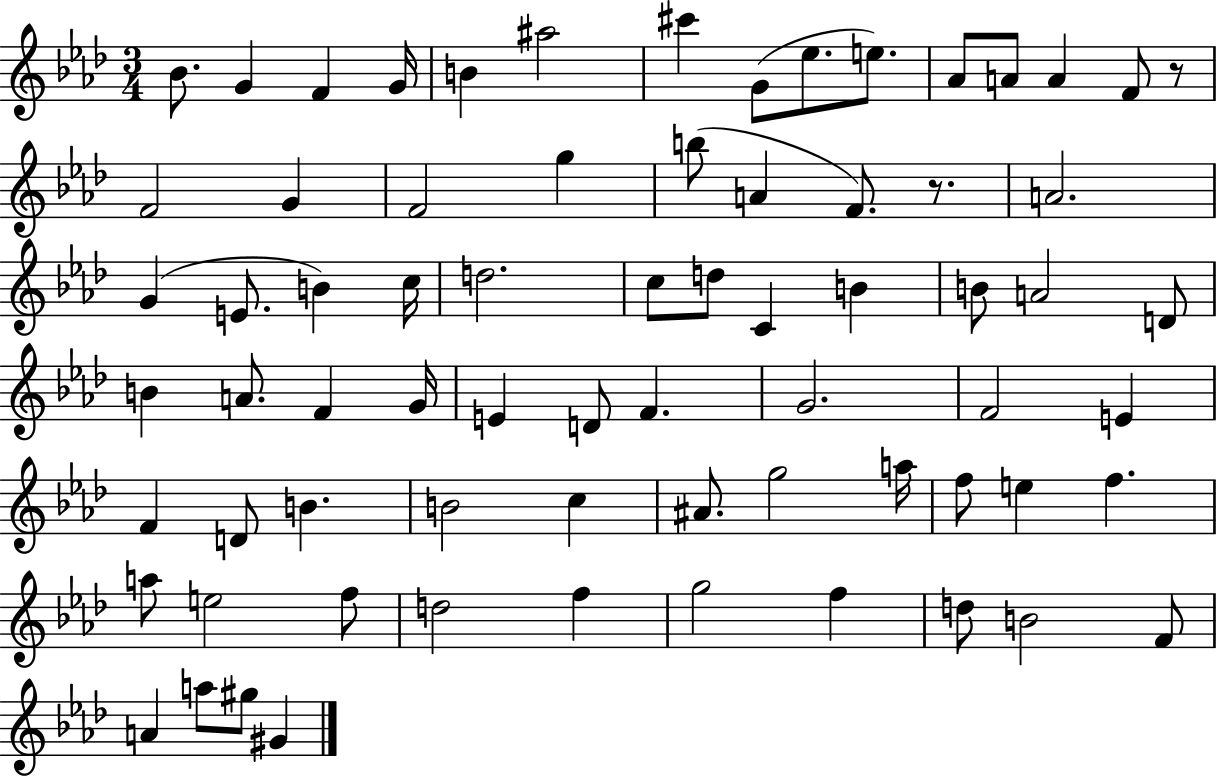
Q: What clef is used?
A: treble